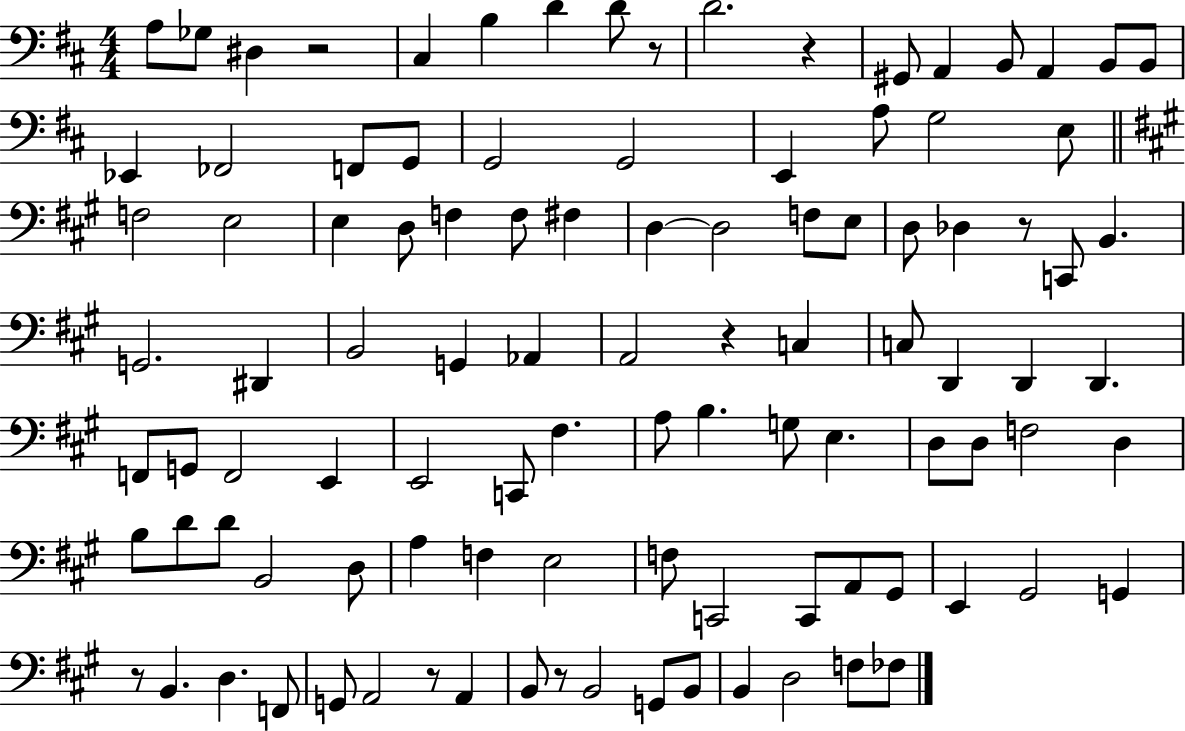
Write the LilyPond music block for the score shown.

{
  \clef bass
  \numericTimeSignature
  \time 4/4
  \key d \major
  a8 ges8 dis4 r2 | cis4 b4 d'4 d'8 r8 | d'2. r4 | gis,8 a,4 b,8 a,4 b,8 b,8 | \break ees,4 fes,2 f,8 g,8 | g,2 g,2 | e,4 a8 g2 e8 | \bar "||" \break \key a \major f2 e2 | e4 d8 f4 f8 fis4 | d4~ d2 f8 e8 | d8 des4 r8 c,8 b,4. | \break g,2. dis,4 | b,2 g,4 aes,4 | a,2 r4 c4 | c8 d,4 d,4 d,4. | \break f,8 g,8 f,2 e,4 | e,2 c,8 fis4. | a8 b4. g8 e4. | d8 d8 f2 d4 | \break b8 d'8 d'8 b,2 d8 | a4 f4 e2 | f8 c,2 c,8 a,8 gis,8 | e,4 gis,2 g,4 | \break r8 b,4. d4. f,8 | g,8 a,2 r8 a,4 | b,8 r8 b,2 g,8 b,8 | b,4 d2 f8 fes8 | \break \bar "|."
}